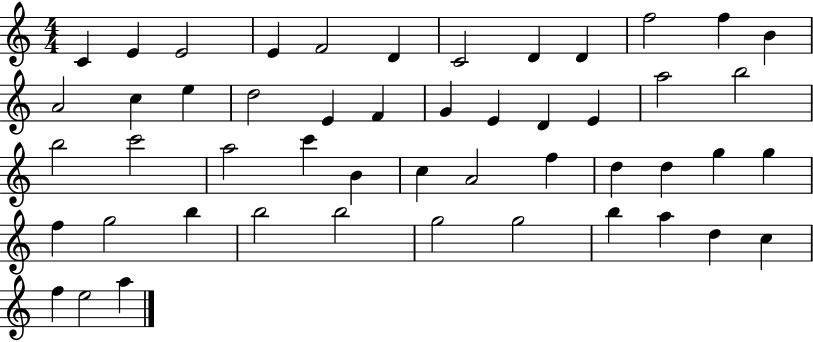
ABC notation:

X:1
T:
M:4/4
L:1/8
K:C
C2 E2 E4 | E2 F4 D2 | C4 D2 D2 | f4 f2 B2 |
A4 c2 e2 | d4 E2 F2 | G2 E2 D2 E2 | a4 b4 |
b4 c'4 | a4 c'2 B2 | c2 A4 f2 | d2 d2 g2 g2 |
f2 g4 b2 | b4 b4 | g4 g4 | b2 a2 d2 c2 |
f2 e4 a2 |]